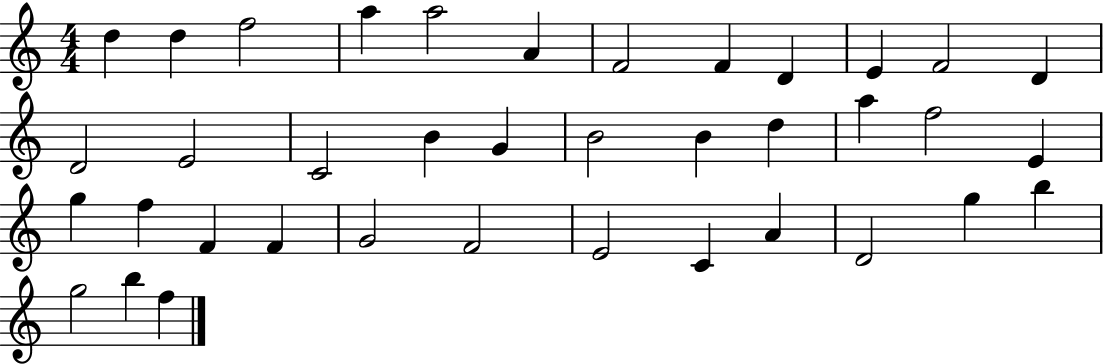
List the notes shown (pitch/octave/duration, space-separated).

D5/q D5/q F5/h A5/q A5/h A4/q F4/h F4/q D4/q E4/q F4/h D4/q D4/h E4/h C4/h B4/q G4/q B4/h B4/q D5/q A5/q F5/h E4/q G5/q F5/q F4/q F4/q G4/h F4/h E4/h C4/q A4/q D4/h G5/q B5/q G5/h B5/q F5/q